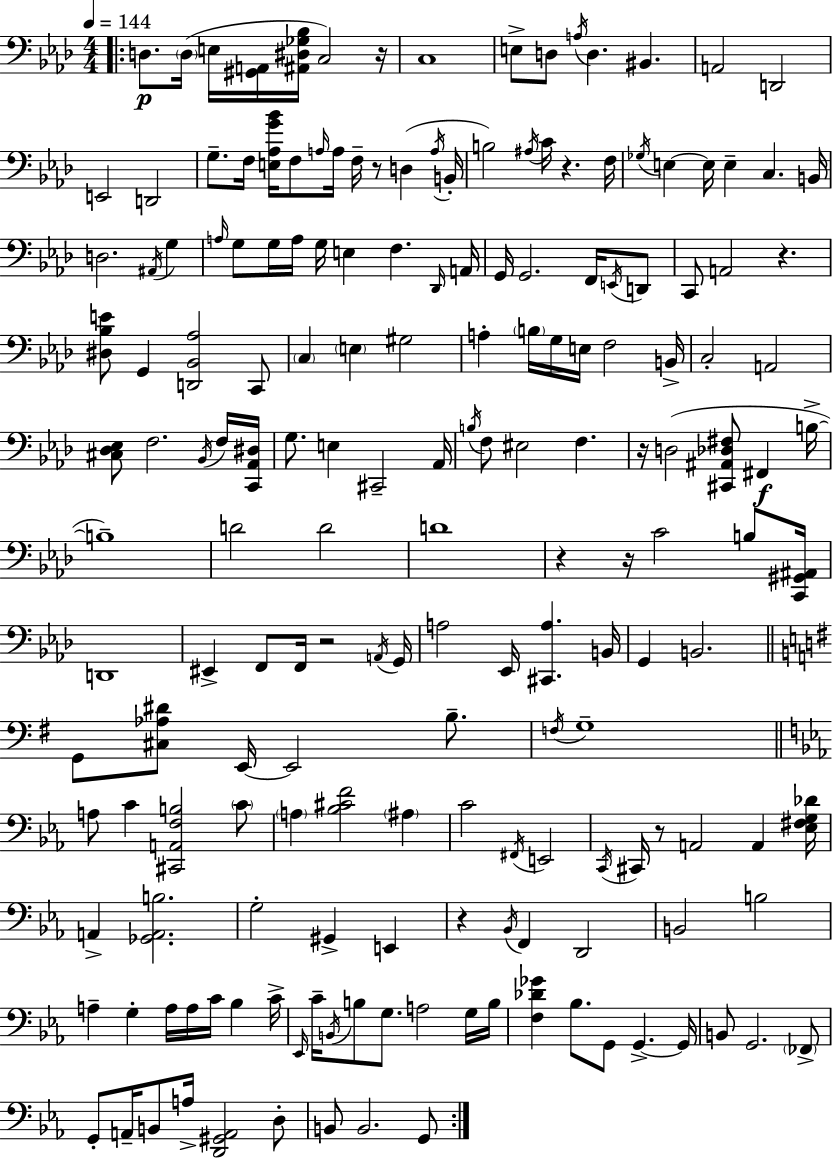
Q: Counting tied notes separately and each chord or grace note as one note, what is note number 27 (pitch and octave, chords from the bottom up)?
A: B3